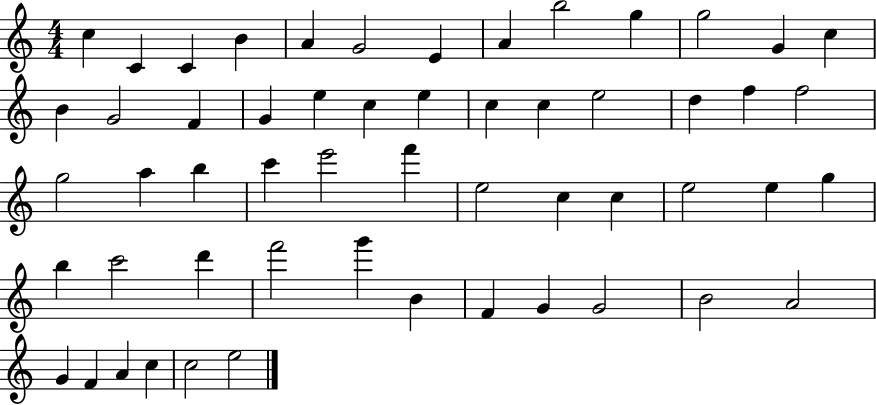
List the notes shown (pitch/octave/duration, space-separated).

C5/q C4/q C4/q B4/q A4/q G4/h E4/q A4/q B5/h G5/q G5/h G4/q C5/q B4/q G4/h F4/q G4/q E5/q C5/q E5/q C5/q C5/q E5/h D5/q F5/q F5/h G5/h A5/q B5/q C6/q E6/h F6/q E5/h C5/q C5/q E5/h E5/q G5/q B5/q C6/h D6/q F6/h G6/q B4/q F4/q G4/q G4/h B4/h A4/h G4/q F4/q A4/q C5/q C5/h E5/h